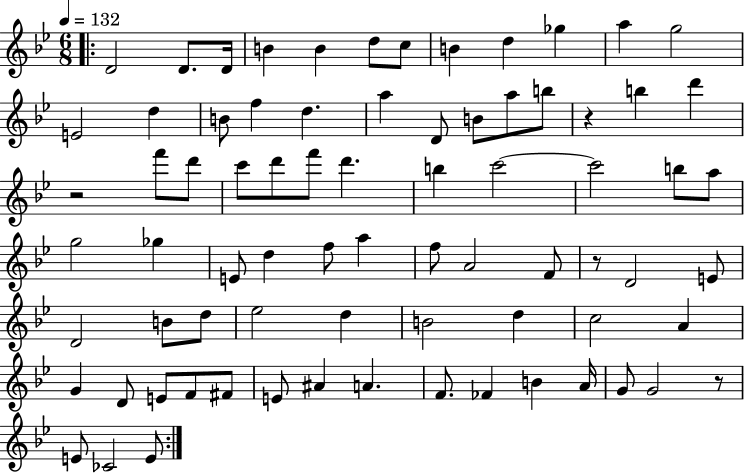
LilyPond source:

{
  \clef treble
  \numericTimeSignature
  \time 6/8
  \key bes \major
  \tempo 4 = 132
  \repeat volta 2 { \bar ".|:" d'2 d'8. d'16 | b'4 b'4 d''8 c''8 | b'4 d''4 ges''4 | a''4 g''2 | \break e'2 d''4 | b'8 f''4 d''4. | a''4 d'8 b'8 a''8 b''8 | r4 b''4 d'''4 | \break r2 f'''8 d'''8 | c'''8 d'''8 f'''8 d'''4. | b''4 c'''2~ | c'''2 b''8 a''8 | \break g''2 ges''4 | e'8 d''4 f''8 a''4 | f''8 a'2 f'8 | r8 d'2 e'8 | \break d'2 b'8 d''8 | ees''2 d''4 | b'2 d''4 | c''2 a'4 | \break g'4 d'8 e'8 f'8 fis'8 | e'8 ais'4 a'4. | f'8. fes'4 b'4 a'16 | g'8 g'2 r8 | \break e'8 ces'2 e'8 | }
}